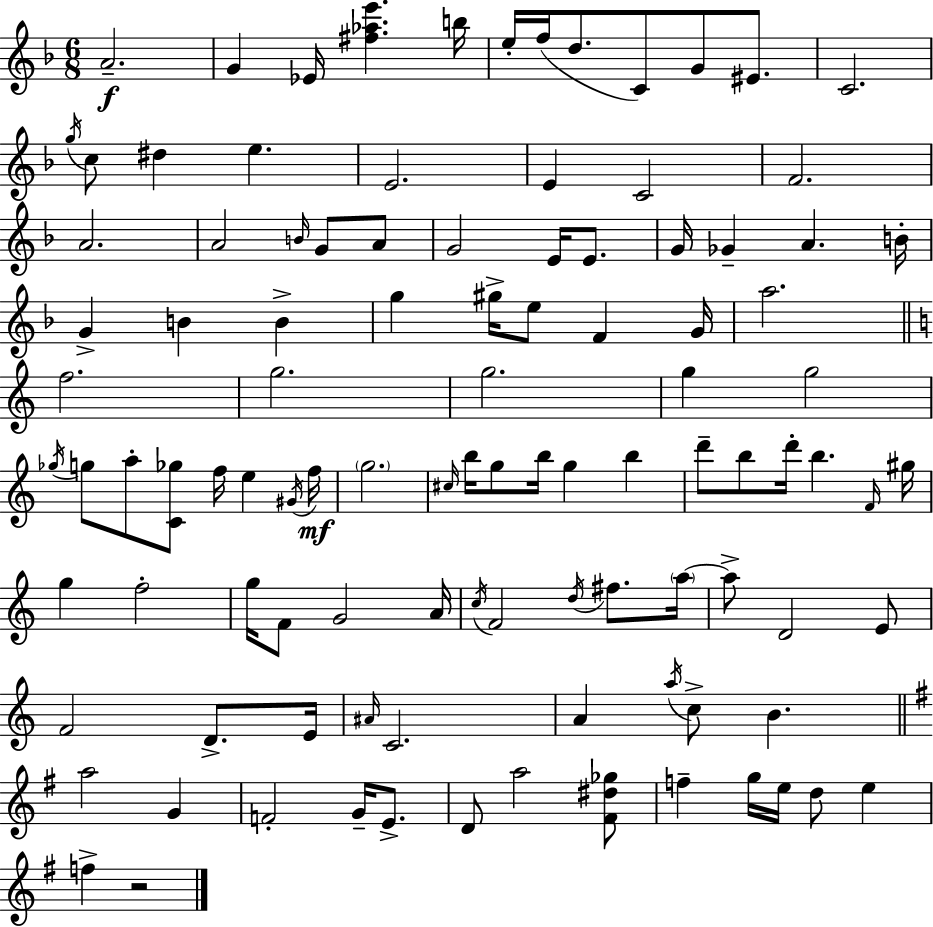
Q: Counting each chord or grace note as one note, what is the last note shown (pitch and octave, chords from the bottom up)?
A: F5